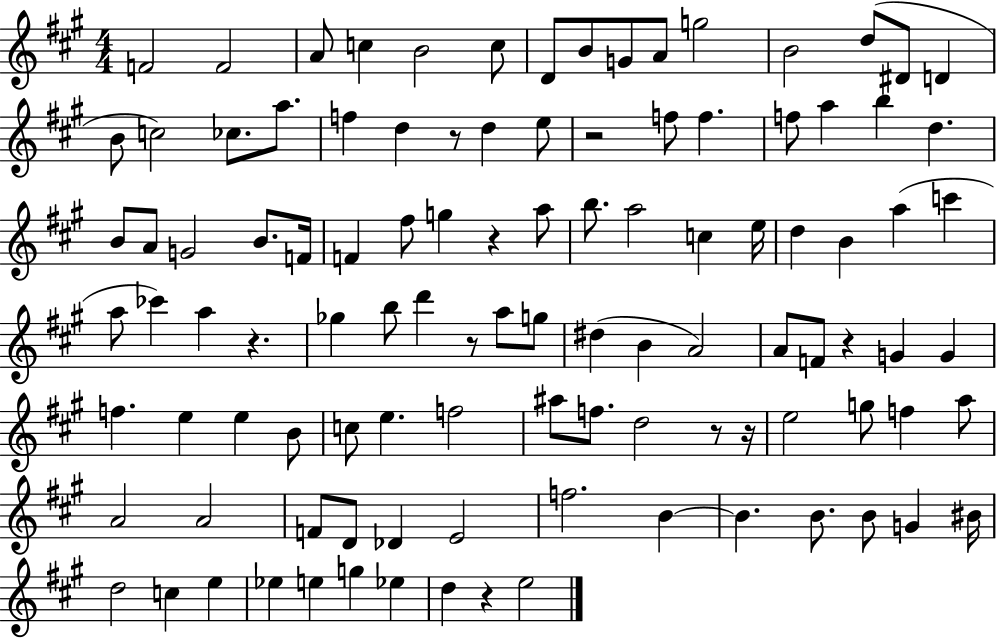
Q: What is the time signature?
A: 4/4